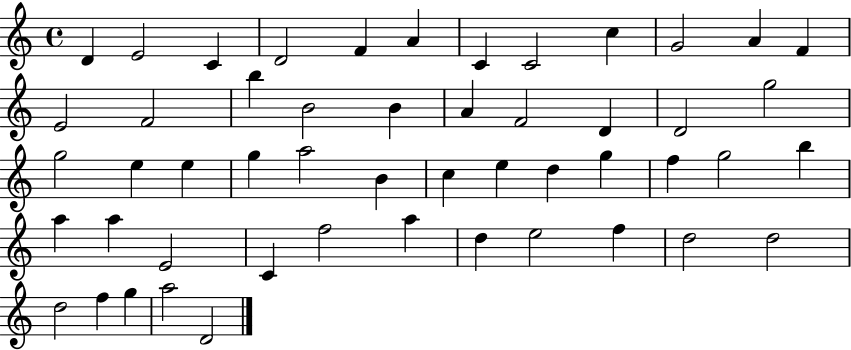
X:1
T:
M:C
L:1/8
K:C
D2 E4 C2 | D4 F2 A2 | C2 C4 c2 | G4 A2 F2 |
E4 F4 | b2 B4 B2 | A2 F4 D2 | D4 g4 |
g4 e2 e2 | g2 a4 B2 | c2 e2 d2 g2 | f2 g4 b2 |
a2 a2 E4 | C2 f4 a2 | d2 e4 f2 | d4 d4 |
d4 f2 g2 | a4 D4 |]